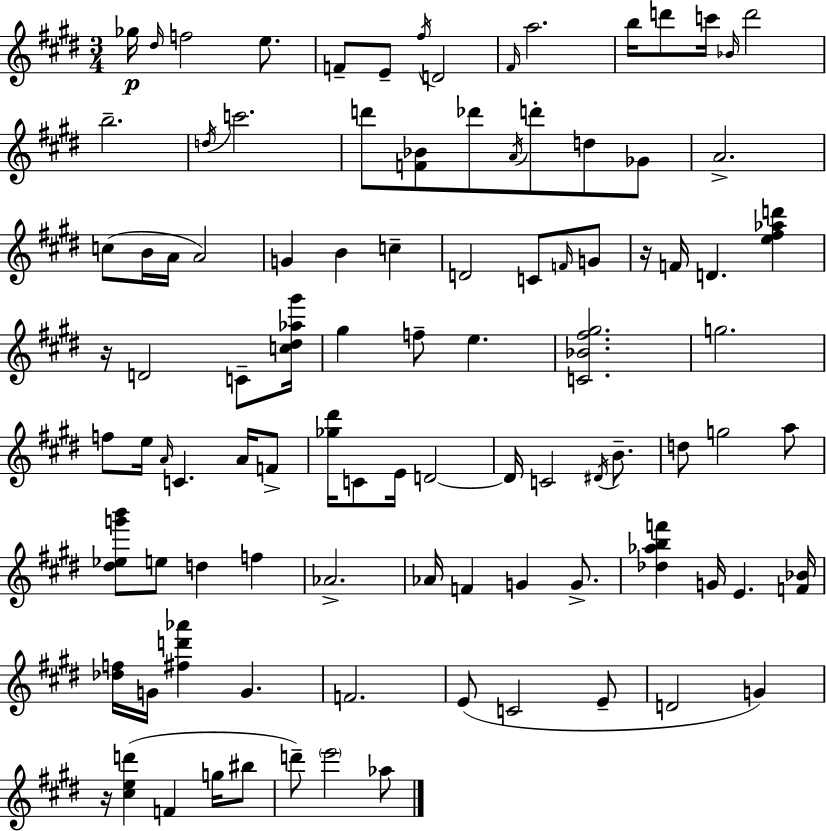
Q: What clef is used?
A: treble